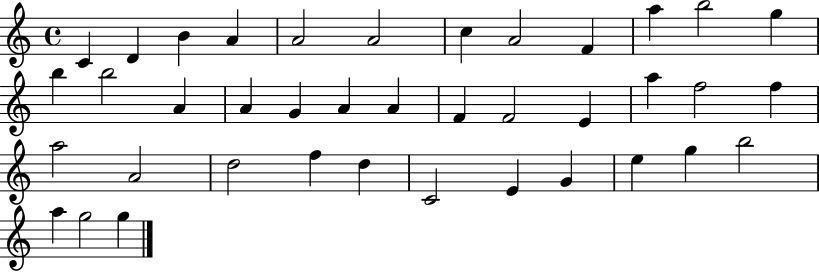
X:1
T:
M:C
L:1/8
K:C
C2 D2 B2 A2 | A4 A4 | c2 A4 F2 | a2 b4 g2 |
b2 b4 A2 | A2 G2 A2 A2 | F2 F4 E2 | a2 f4 f2 |
a4 A4 | d4 f2 d2 | C4 E2 G2 | e2 g2 b4 |
a2 g4 g2 |]